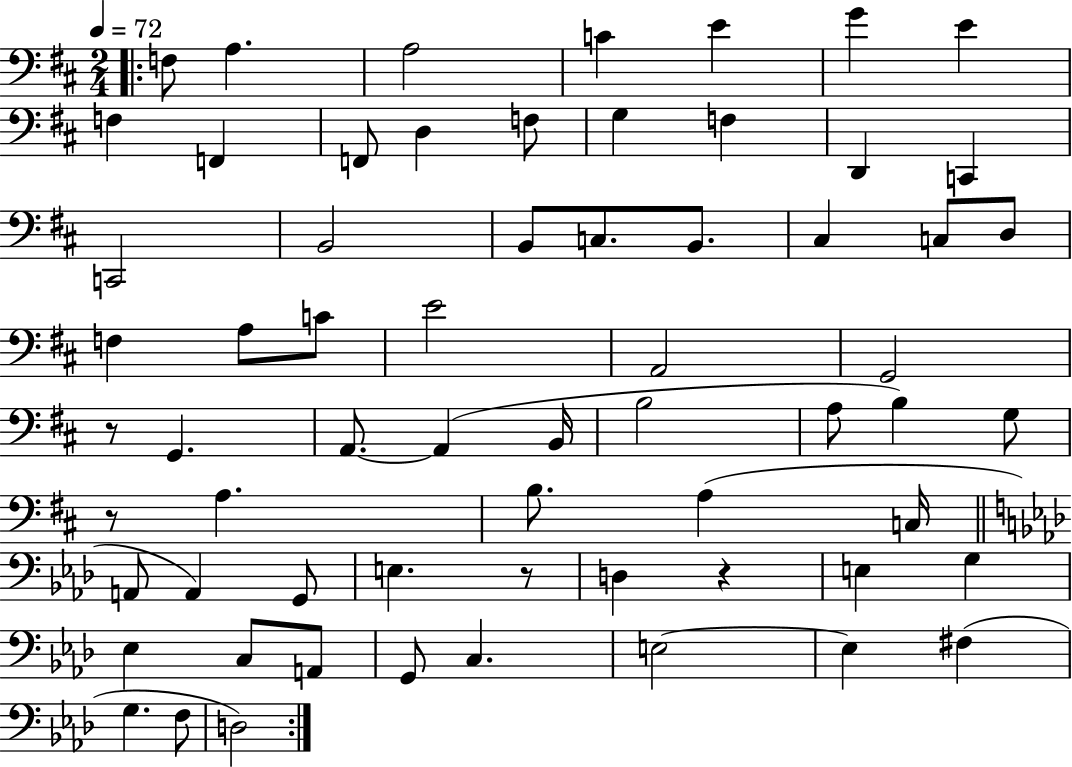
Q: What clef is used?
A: bass